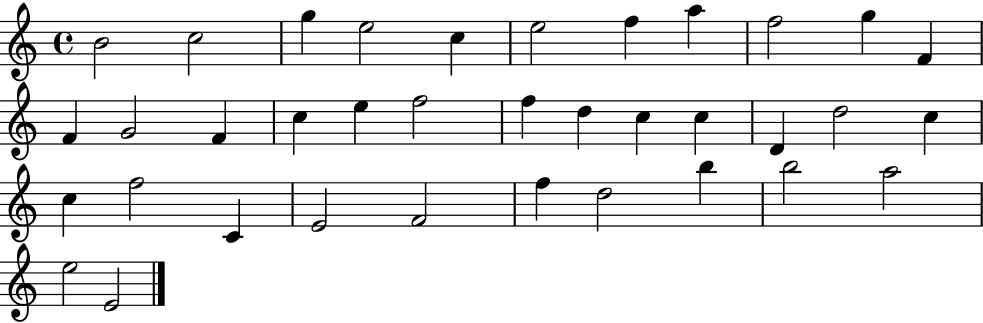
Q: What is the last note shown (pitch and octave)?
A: E4